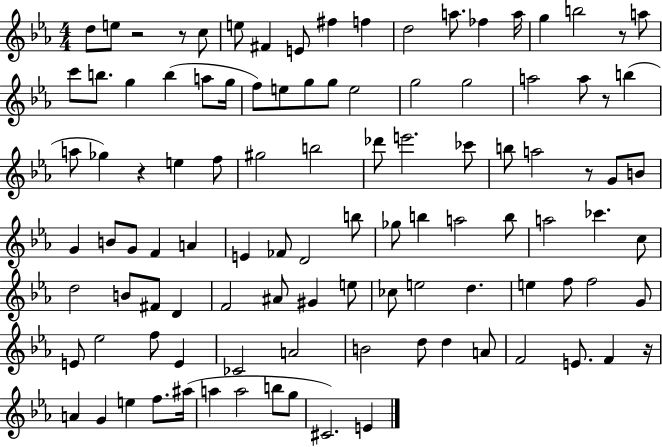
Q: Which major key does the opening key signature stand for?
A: Eb major